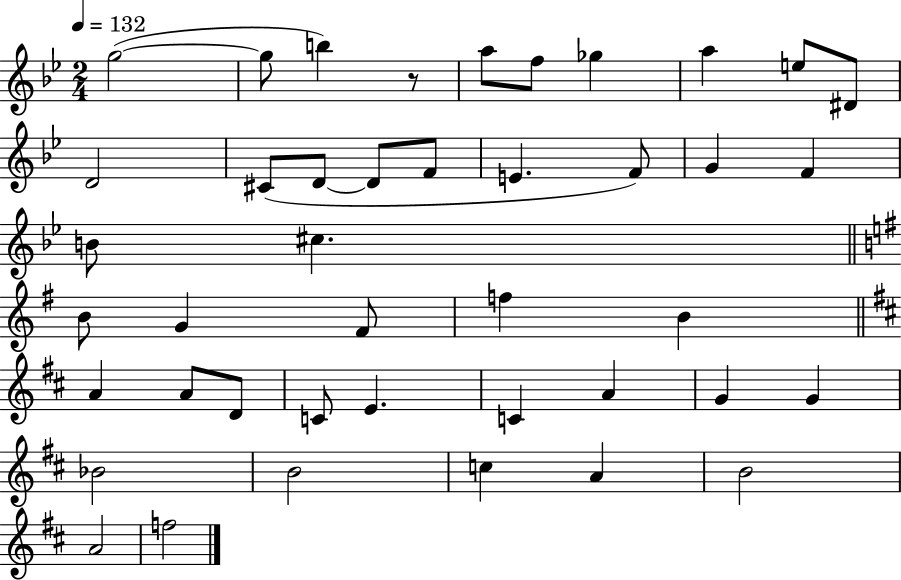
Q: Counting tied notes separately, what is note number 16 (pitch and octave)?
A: F4